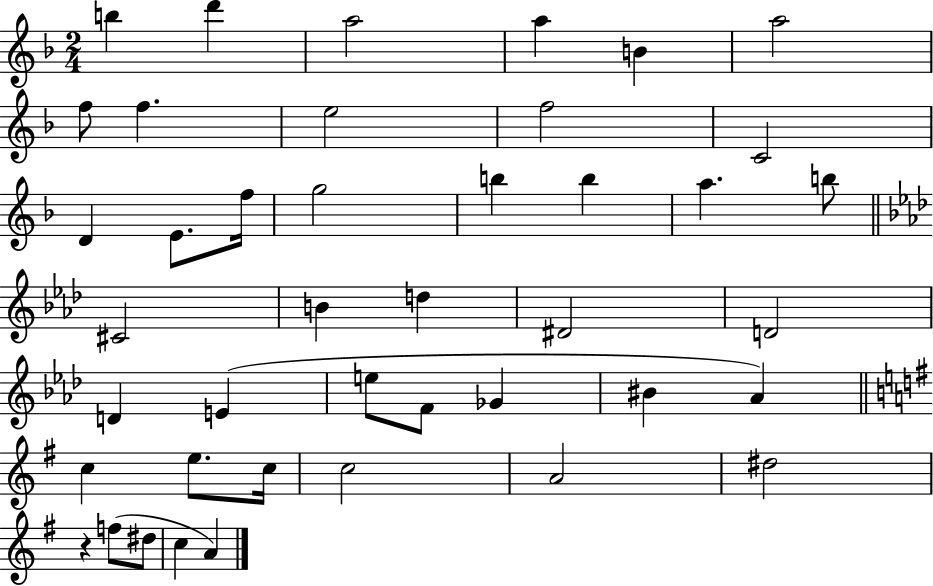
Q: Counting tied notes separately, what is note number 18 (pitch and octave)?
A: A5